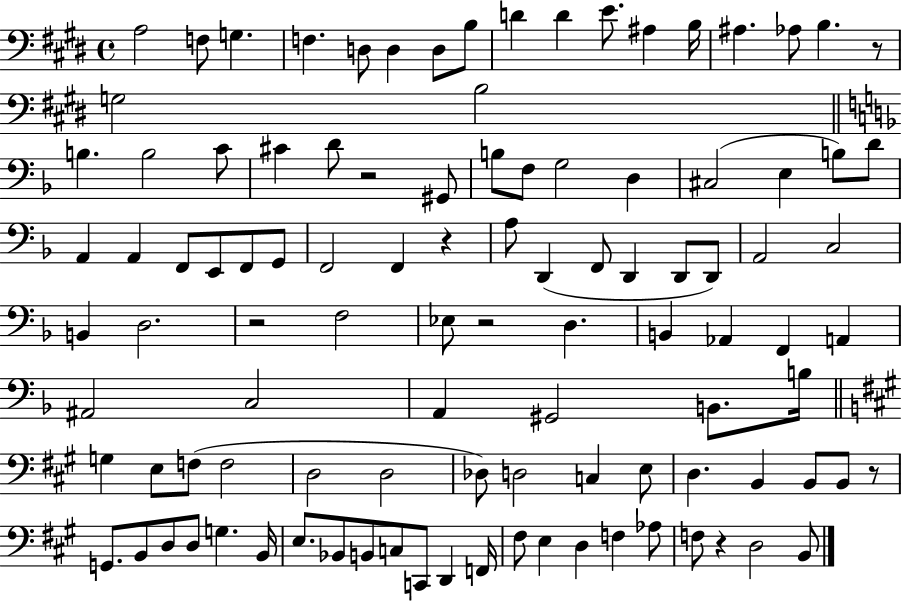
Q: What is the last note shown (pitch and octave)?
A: B2